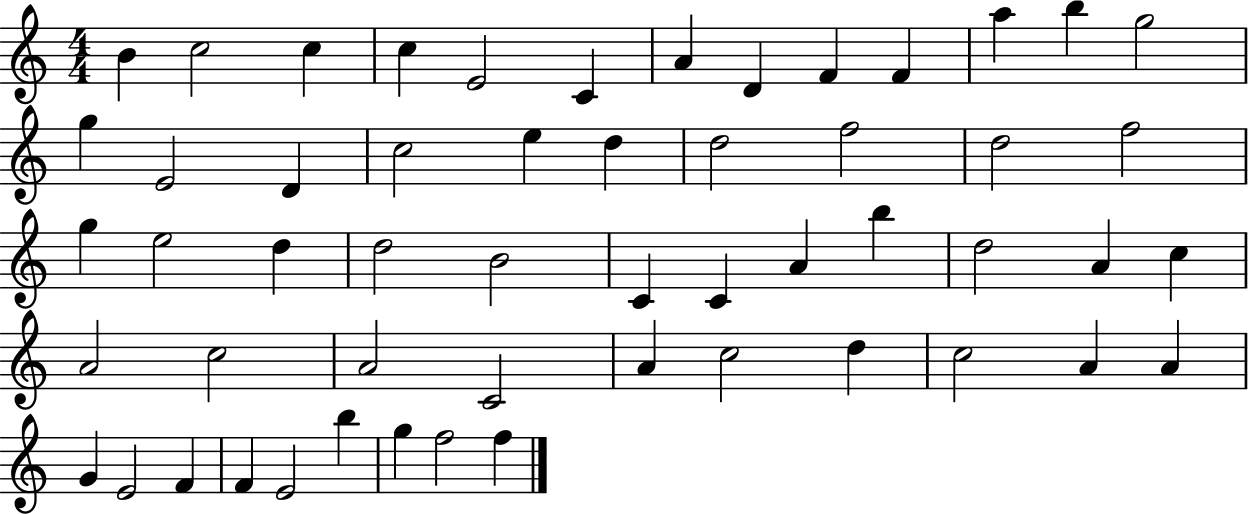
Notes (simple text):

B4/q C5/h C5/q C5/q E4/h C4/q A4/q D4/q F4/q F4/q A5/q B5/q G5/h G5/q E4/h D4/q C5/h E5/q D5/q D5/h F5/h D5/h F5/h G5/q E5/h D5/q D5/h B4/h C4/q C4/q A4/q B5/q D5/h A4/q C5/q A4/h C5/h A4/h C4/h A4/q C5/h D5/q C5/h A4/q A4/q G4/q E4/h F4/q F4/q E4/h B5/q G5/q F5/h F5/q